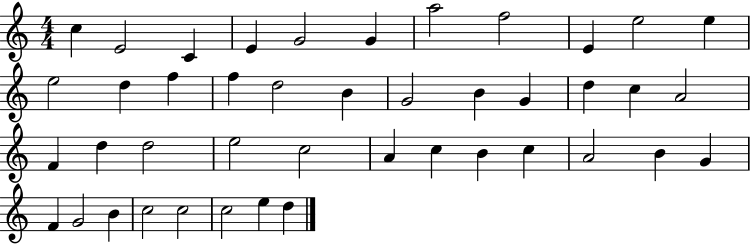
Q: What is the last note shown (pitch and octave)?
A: D5